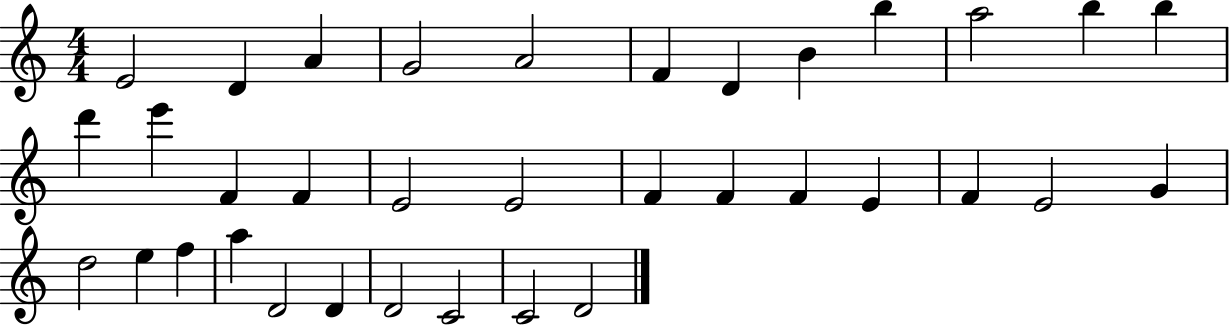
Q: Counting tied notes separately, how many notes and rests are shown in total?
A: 35